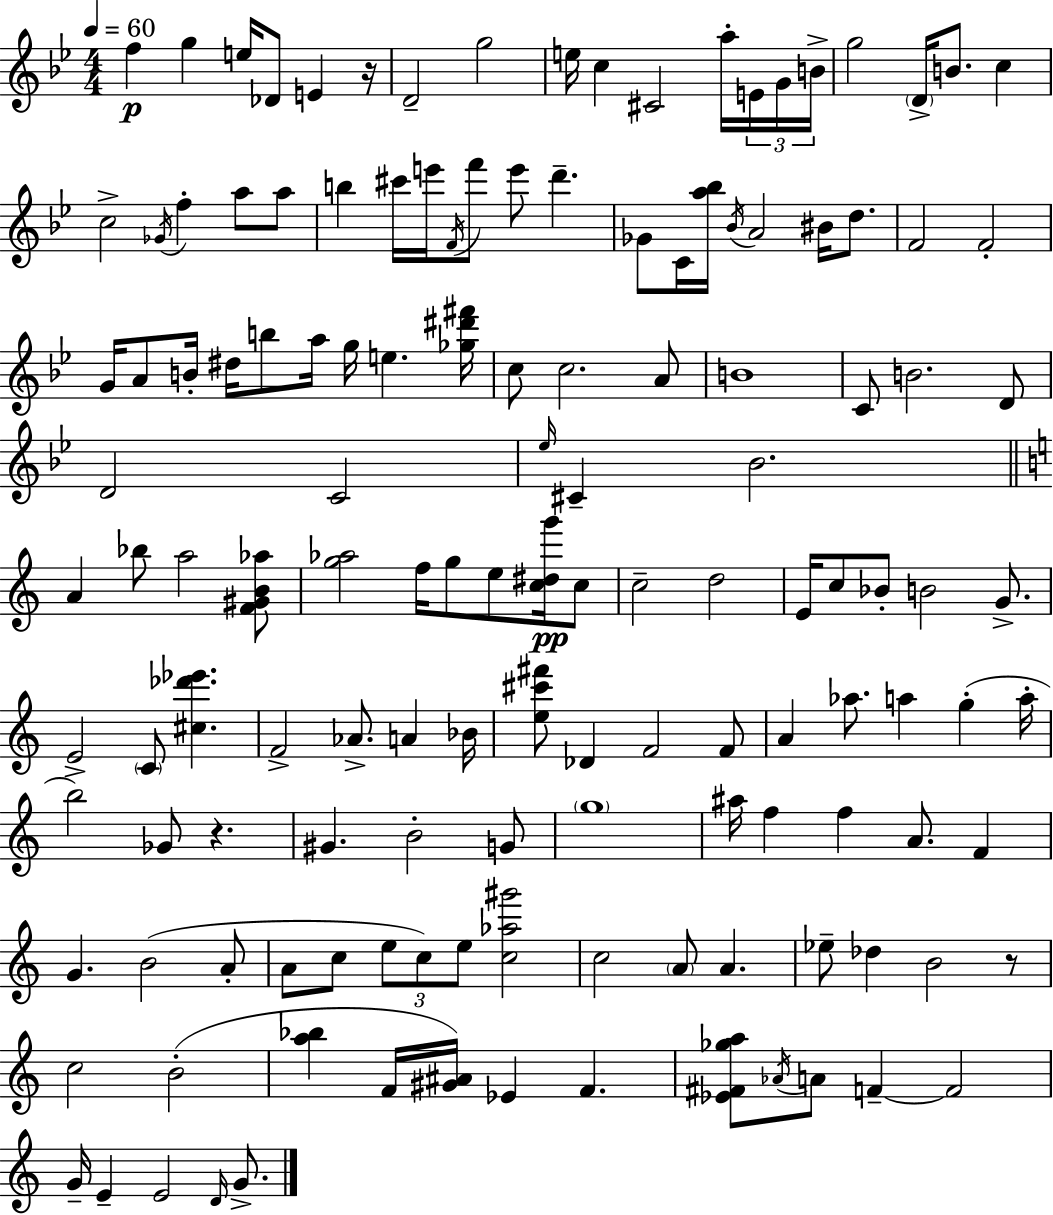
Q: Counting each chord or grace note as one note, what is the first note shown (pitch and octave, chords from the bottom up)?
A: F5